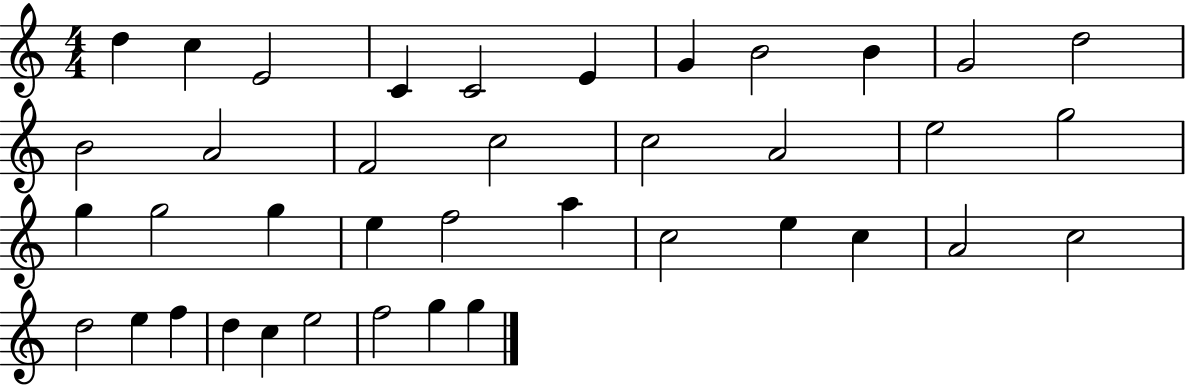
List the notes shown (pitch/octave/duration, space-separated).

D5/q C5/q E4/h C4/q C4/h E4/q G4/q B4/h B4/q G4/h D5/h B4/h A4/h F4/h C5/h C5/h A4/h E5/h G5/h G5/q G5/h G5/q E5/q F5/h A5/q C5/h E5/q C5/q A4/h C5/h D5/h E5/q F5/q D5/q C5/q E5/h F5/h G5/q G5/q